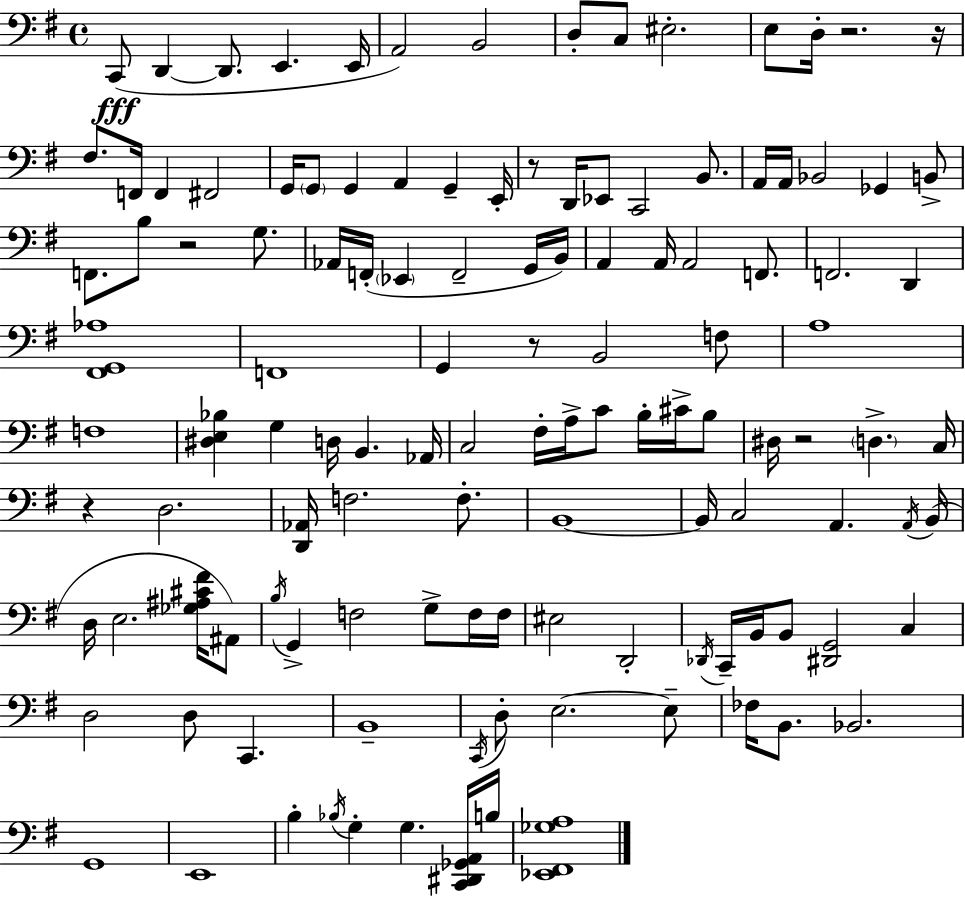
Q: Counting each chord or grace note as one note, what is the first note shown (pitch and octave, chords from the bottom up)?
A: C2